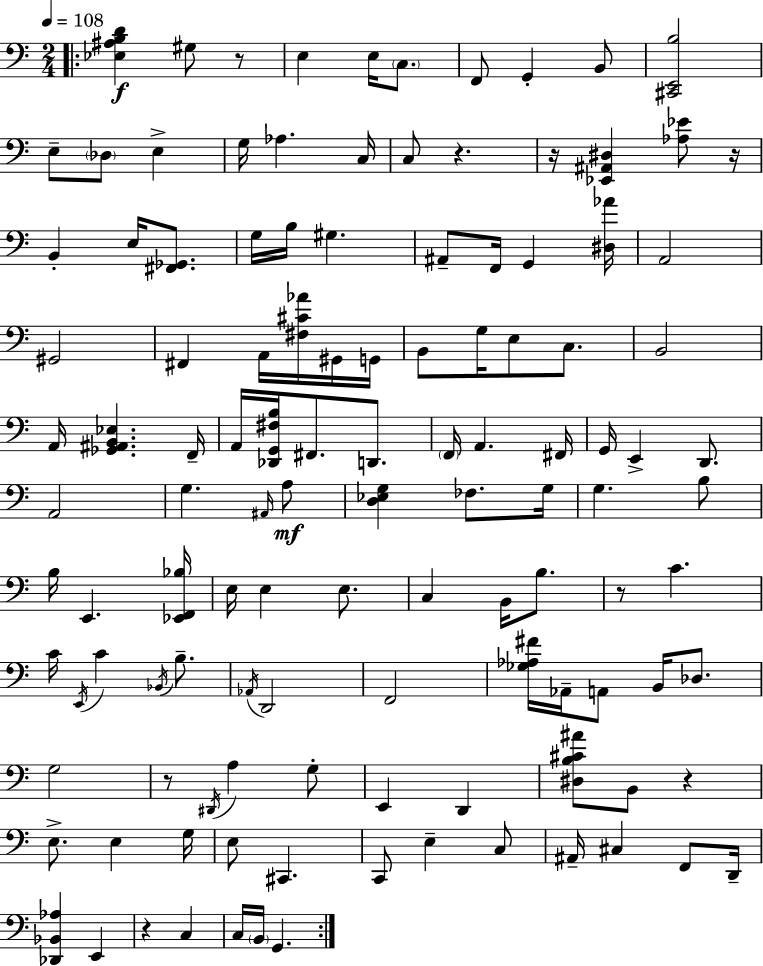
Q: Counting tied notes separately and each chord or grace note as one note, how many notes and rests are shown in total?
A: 119